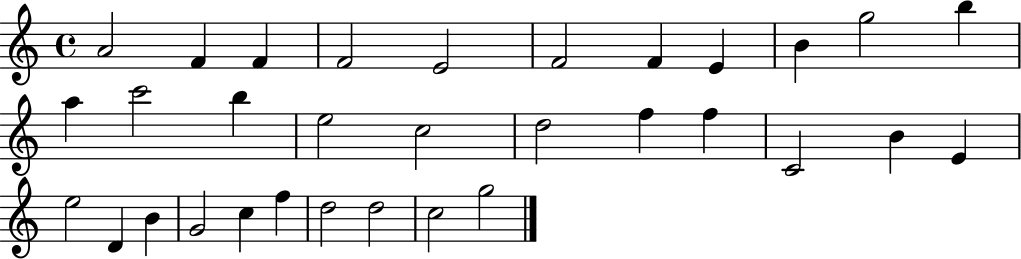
X:1
T:
M:C
L:1/8
K:C
A4 F2 F2 | F4 E4 | F4 F2 E2 | B2 g4 b2 |
a2 c'4 b2 | e4 c4 | d4 f2 f2 | C4 B2 E2 |
e4 D2 B2 | G4 c2 f2 | d4 d4 | c4 g4 |]